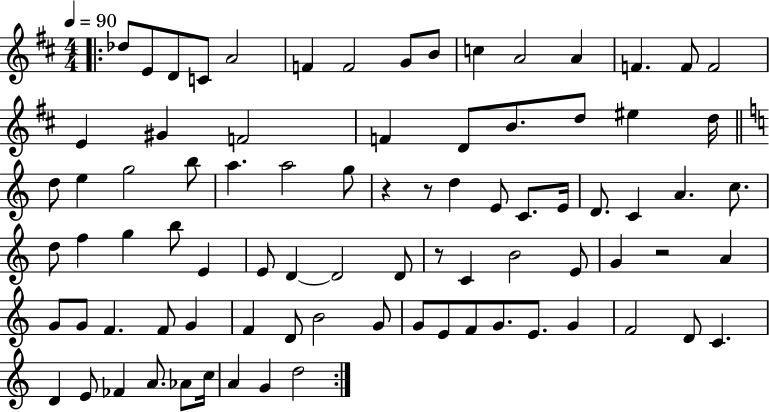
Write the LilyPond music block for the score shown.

{
  \clef treble
  \numericTimeSignature
  \time 4/4
  \key d \major
  \tempo 4 = 90
  \repeat volta 2 { \bar ".|:" des''8 e'8 d'8 c'8 a'2 | f'4 f'2 g'8 b'8 | c''4 a'2 a'4 | f'4. f'8 f'2 | \break e'4 gis'4 f'2 | f'4 d'8 b'8. d''8 eis''4 d''16 | \bar "||" \break \key c \major d''8 e''4 g''2 b''8 | a''4. a''2 g''8 | r4 r8 d''4 e'8 c'8. e'16 | d'8. c'4 a'4. c''8. | \break d''8 f''4 g''4 b''8 e'4 | e'8 d'4~ d'2 d'8 | r8 c'4 b'2 e'8 | g'4 r2 a'4 | \break g'8 g'8 f'4. f'8 g'4 | f'4 d'8 b'2 g'8 | g'8 e'8 f'8 g'8. e'8. g'4 | f'2 d'8 c'4. | \break d'4 e'8 fes'4 a'8. aes'8 c''16 | a'4 g'4 d''2 | }
}